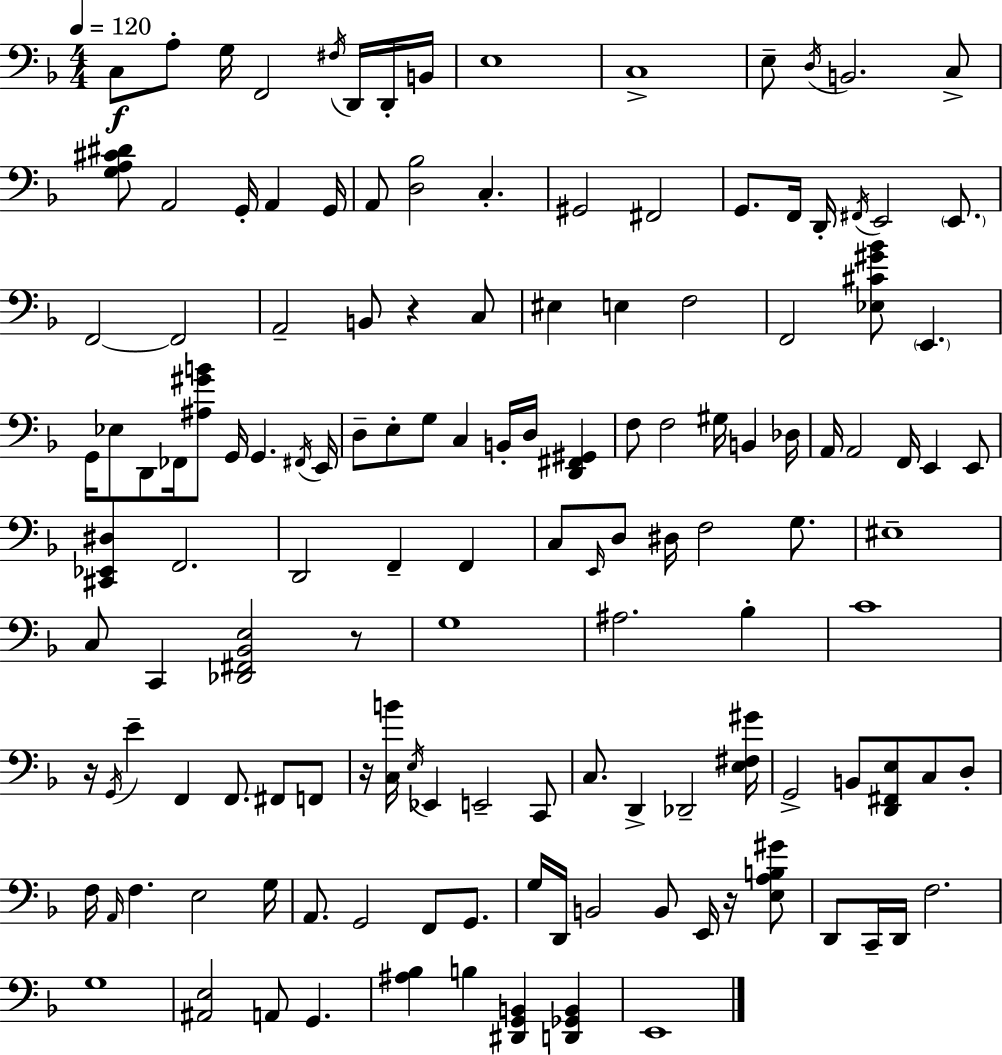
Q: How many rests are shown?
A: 5